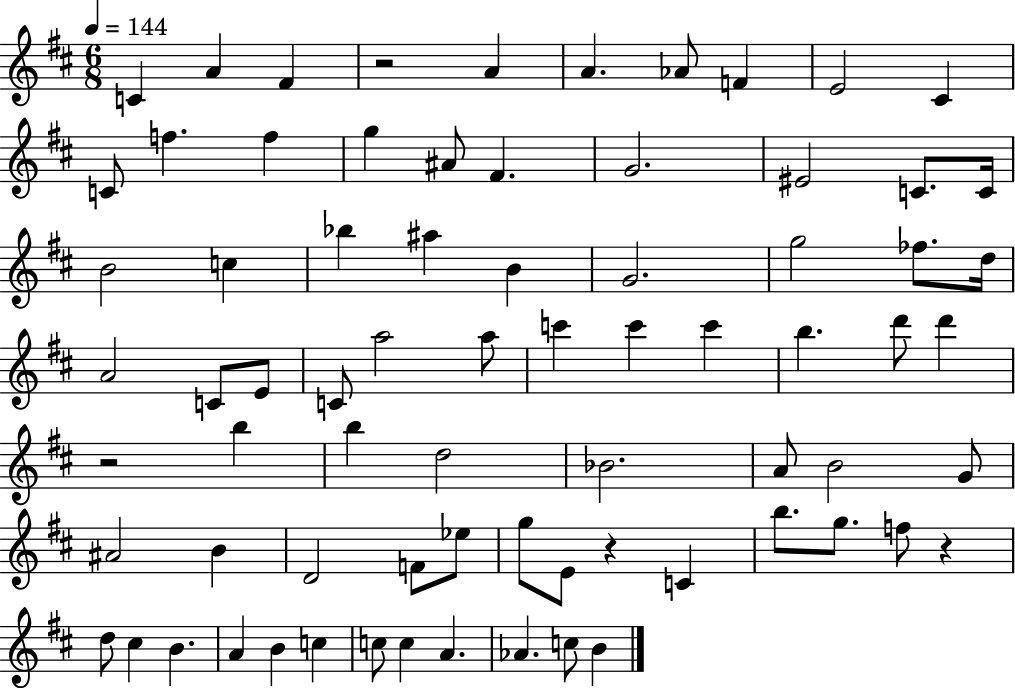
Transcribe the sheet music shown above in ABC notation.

X:1
T:
M:6/8
L:1/8
Q:1/4=144
K:D
=C2 A2 F2 | z4 A2 | A3 _A =F2 | E4 C2 |
=C =f3 =f2 | g2 ^A F3 | G6 | ^E4 =C3/2 =C/2 |
B4 =c2 | _b2 ^a2 =B2 | G6 | g4 _f3/2 d/2 |
A4 =C E | =C a4 a | =c'2 =c'2 =c'2 | b3 d' d'2 |
z4 b2 | b2 d4 | _B6 | A B4 G |
^A4 B2 | D4 =F _e | g E z2 =C2 | b3/2 g3/2 =f z2 |
d c2 B3 | A2 B2 =c2 | =c =c2 A3 | _A3 =c B2 |]